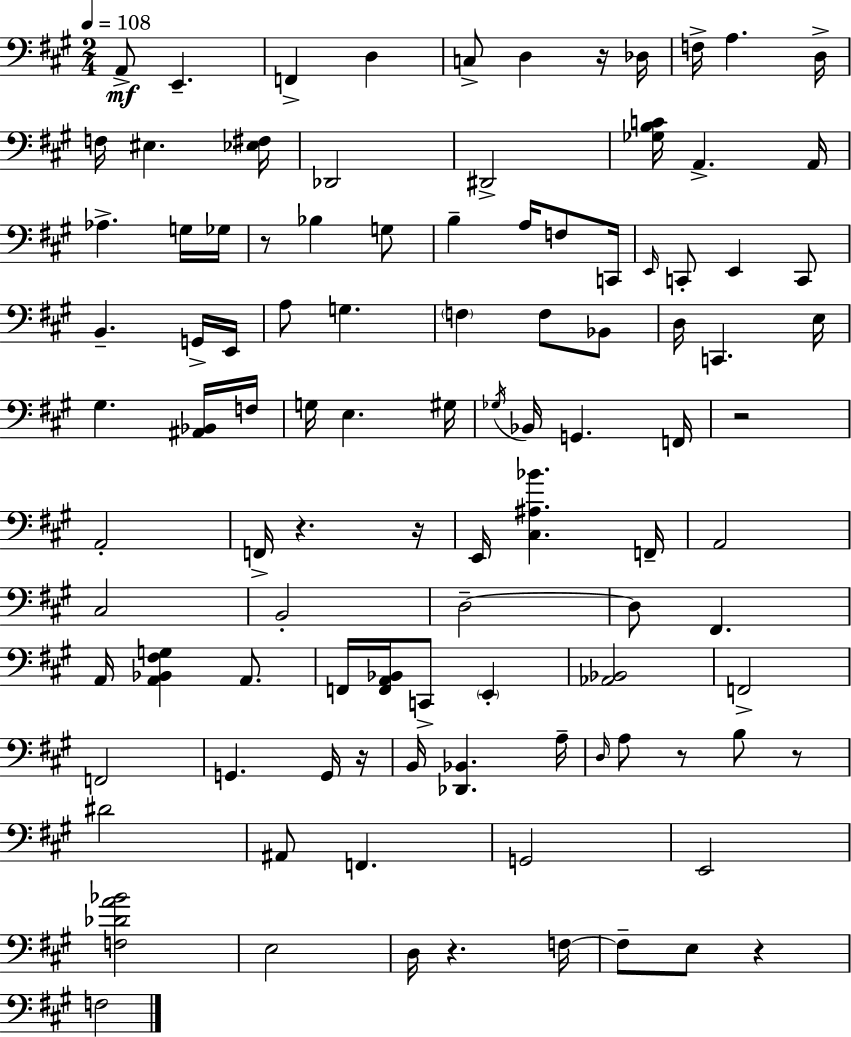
X:1
T:
M:2/4
L:1/8
Q:1/4=108
K:A clef=bass
!mf!!accent!A,, !tenuto!E,,3 | !accent!=F,,2 D,2 | !accent!=C, D,2 z/2 _D,/2 | !accent!=F,/2 A,3 !accent!D,/2 |
=F,/2 ^E,3 [_E,^F,]/2 | _D,,4 | !accent!^D,,4 | [_G,B,=C]/2 !accent!A,,3 A,,/2 |
!accent!_A,3 =G,/2 _G,/2 | z _B,2 =G, | !tenuto!B,2 A,/2 =F, =C,,/2 | {E,,/2} .=C,, E,,2 =C,, |
!tenuto!B,,3 !accent!=G,,/2 E,,/2 | A, =G,3 | =F,2 =F, _B,, | D,/2 =C,,3 E,/2 |
G,3 [^A,,_B,,]/2 =F,/2 | =G,/2 E,3 ^G,/2 | {/_G,/2} _B,,/2 =G,,3 =F,,/2 | z4 |
.A,,4 | !accent!=F,,/2 z3 z/2 | E,,/2 [C,^A,_B]3 !tenuto!=F,,/2 | A,,4 |
C,4 | .B,,4 | !tenuto!D,4- | D, F,,3 |
A,,/2 [A,,_B,,F,=G,]2 A,,3/2 | =F,,/2 [=F,,A,,_B,,]/2 !accent!=C,, .E,,2 | [_A,,_B,,]4 | !accent!=F,,4 |
=F,,4 | =G,,3 =G,,/2 z/2 | B,,/2 [_D,,_B,,]3 !tenuto!A,/2 | {D,/2} A, z B, z |
^D4 | ^A,, =F,,3 | =G,,4 | E,,4 |
[=F,_DA_B]4 | E,4 | D,/2 z3 =F,/2- | !tenuto!=F, E, z2 |
=F,4 |]